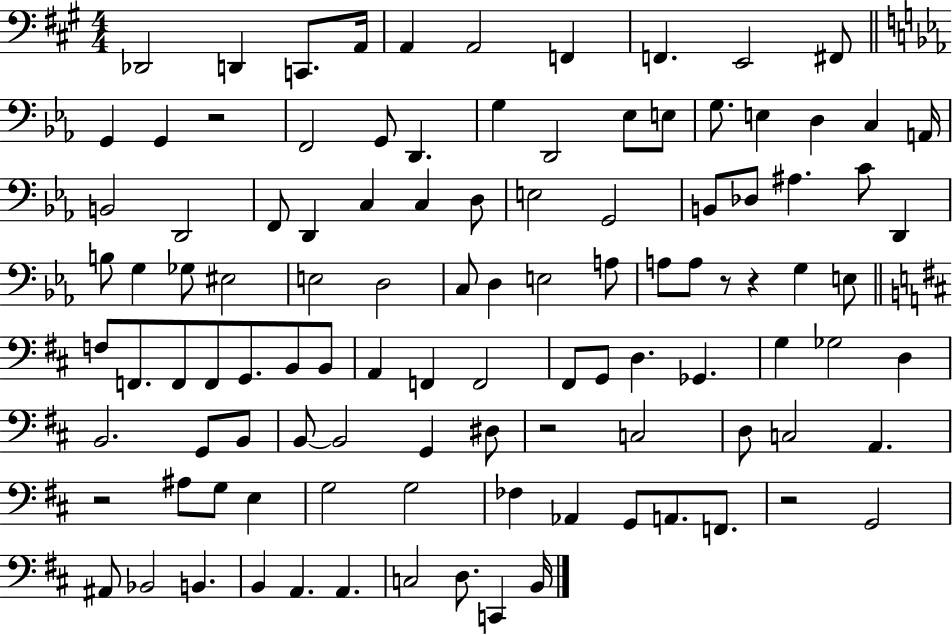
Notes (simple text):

Db2/h D2/q C2/e. A2/s A2/q A2/h F2/q F2/q. E2/h F#2/e G2/q G2/q R/h F2/h G2/e D2/q. G3/q D2/h Eb3/e E3/e G3/e. E3/q D3/q C3/q A2/s B2/h D2/h F2/e D2/q C3/q C3/q D3/e E3/h G2/h B2/e Db3/e A#3/q. C4/e D2/q B3/e G3/q Gb3/e E#3/h E3/h D3/h C3/e D3/q E3/h A3/e A3/e A3/e R/e R/q G3/q E3/e F3/e F2/e. F2/e F2/e G2/e. B2/e B2/e A2/q F2/q F2/h F#2/e G2/e D3/q. Gb2/q. G3/q Gb3/h D3/q B2/h. G2/e B2/e B2/e B2/h G2/q D#3/e R/h C3/h D3/e C3/h A2/q. R/h A#3/e G3/e E3/q G3/h G3/h Fb3/q Ab2/q G2/e A2/e. F2/e. R/h G2/h A#2/e Bb2/h B2/q. B2/q A2/q. A2/q. C3/h D3/e. C2/q B2/s